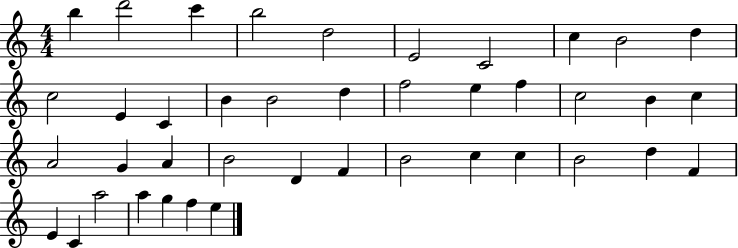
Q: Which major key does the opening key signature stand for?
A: C major